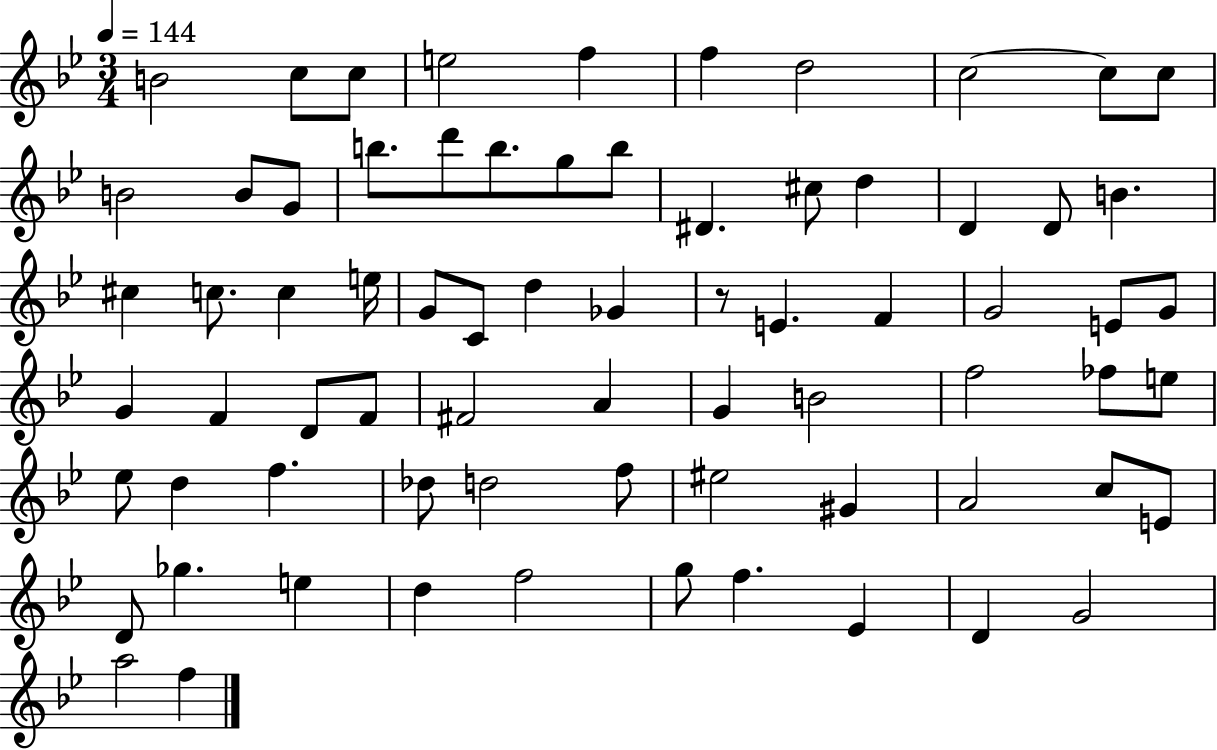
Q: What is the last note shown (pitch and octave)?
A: F5